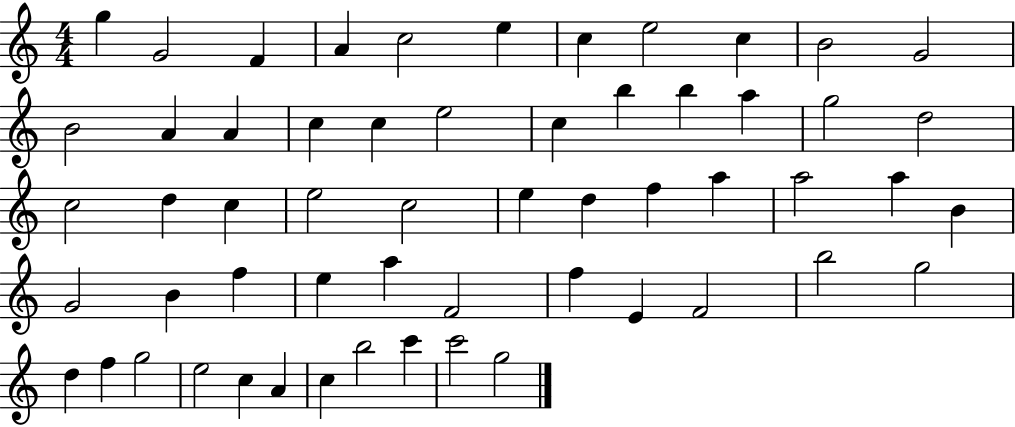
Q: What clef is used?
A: treble